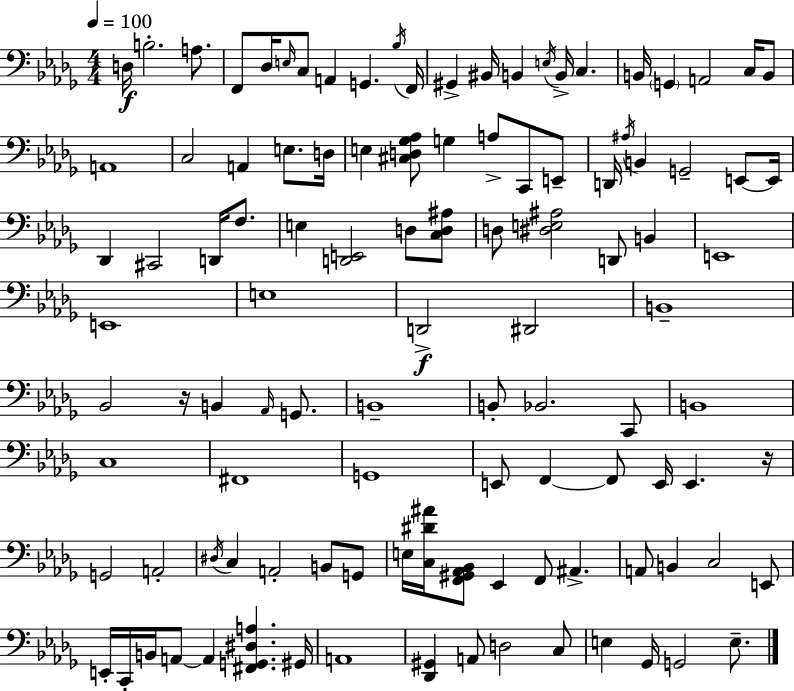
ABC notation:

X:1
T:
M:4/4
L:1/8
Q:1/4=100
K:Bbm clef=bass
!f!=D,/2 .=B,6 =A,3/2 | F,, D,/2 {=E,/2} C, =A,,2 =G,,3 {/B,/2} F,,/2 | !accent!^G,,2 ^B,,/2 =B,,2 {/=E,/2} !accent!=B,,/2 C,3 | =B,,/2 =G,,2 =A,,4 C,/2 =B,, |
=A,,8 | C,4 =A,,2 =E,3/2 =D,/2 | =E,2 [^C,=D,G,A,] =G,2 !accent!=A, =C,, !tenuto!=E,, | =D,,/2 {/^A,/2} =B,,2 !tenuto!=G,,4 =E,,- =E,,/2 |
D,,2 ^C,,4 =D,,/2 F,3/2 | =E,2 [=D,,=E,,]4 =D, [C,=D,^A,] | =D, [^D,=E,^A,]4 =D,, =B,,2 | =E,,8 |
=E,,8 | =E,8 | !f!!accent!=D,,4 ^D,,4 | !tenuto!=B,,8 |
B,,4 z/2 =B,,2 {A,,/2} =G,,3/2 | !tenuto!=B,,8 | .=B,, _B,,6 C,, | =B,,8 |
C,8 | ^F,,8 | =G,,8 | =E,, F,,2- F,, =E,,/2 =E,,3 z/2 |
=G,,4 .=A,,4 | {/^D,/2} C,2 .=A,,4 =B,, =G,, | =E,/2 [C,^D^A]/2 [F,,^G,,_A,,B,,] _E,,2 F,, !accent!^A,,3 | =A,, =B,,2 C,4 =E,, |
.=E,,/2 .C,,/2 =B,,/2 =A,,- =A,,2 [^F,,=G,,^D,=A,]3 ^G,,/2 | =A,,8 | [D,,^G,,]2 =A,, =D,4 C, | =E,2 G,,/2 =G,,4 !tenuto!=E,3/2 |]